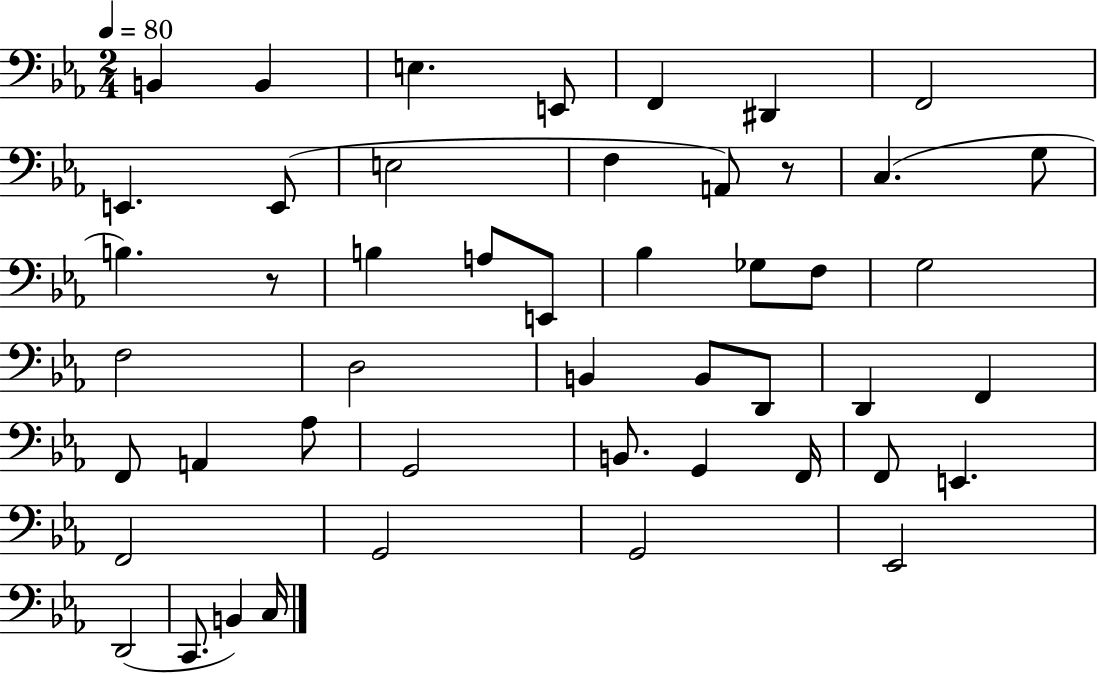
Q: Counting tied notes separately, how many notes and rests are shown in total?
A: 48